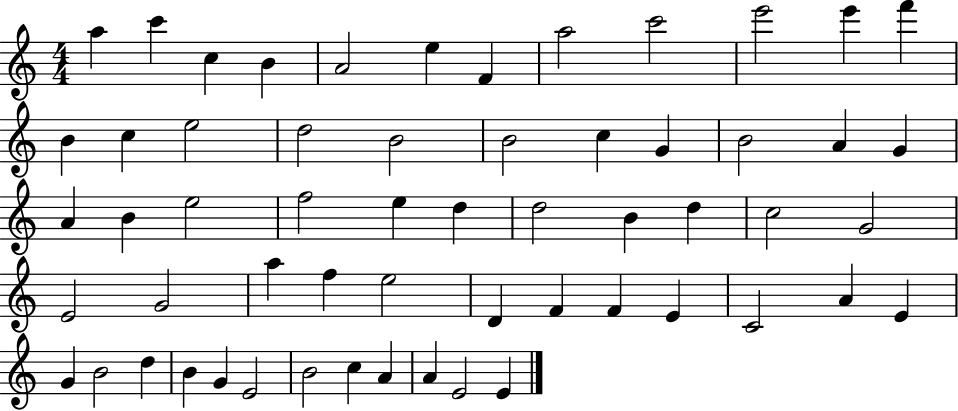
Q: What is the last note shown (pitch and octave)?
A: E4